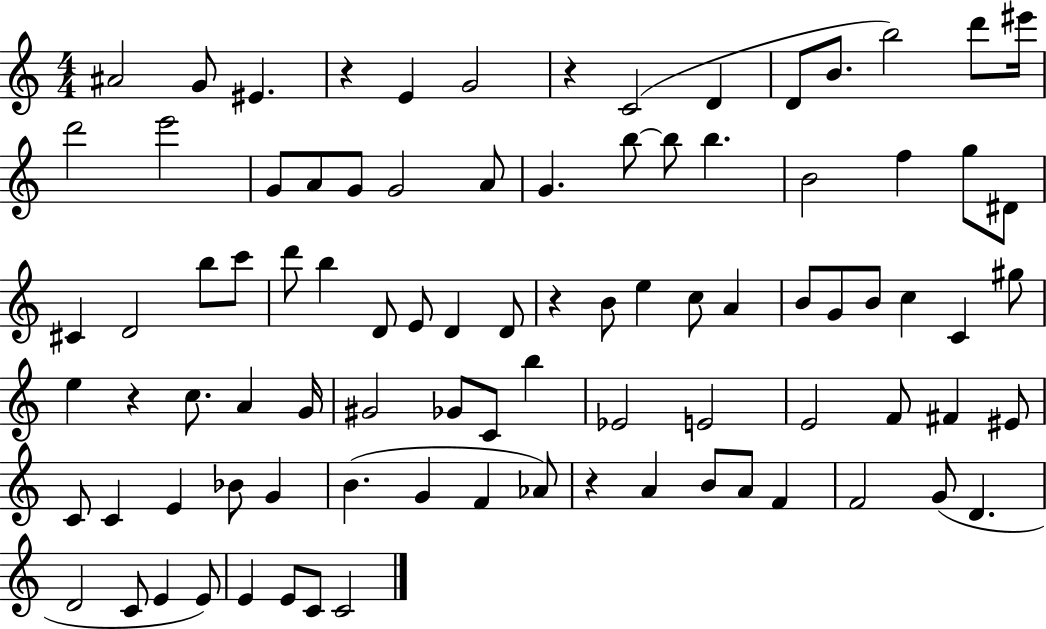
X:1
T:
M:4/4
L:1/8
K:C
^A4 G ^E3 | z2 E2 G4 | z2 (C4 D2 | D B3/2 b4) d' ^e'/2 |
d'4 e'4 | G A G G4 A | G3 b- b b3 | B4 f2 g ^D |
^C2 D4 b =c' | d' b2 D E D2 D | z2 B e2 c A2 | B G B c2 C2 ^g |
e2 z2 c3/2 A2 G/2 | ^G4 _G C b2 | _E4 =E4 | E4 F ^F2 ^E |
C C2 E2 _B G2 | (B3 G2 F2 _A) | z2 A2 B A F2 | F4 (G D3 |
D4 C E2 E) | E2 E C C4 |]